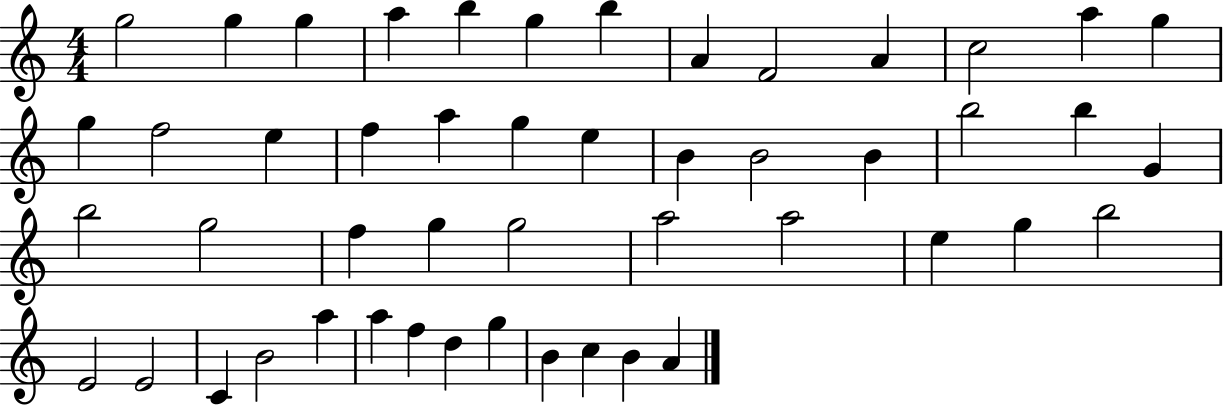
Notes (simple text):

G5/h G5/q G5/q A5/q B5/q G5/q B5/q A4/q F4/h A4/q C5/h A5/q G5/q G5/q F5/h E5/q F5/q A5/q G5/q E5/q B4/q B4/h B4/q B5/h B5/q G4/q B5/h G5/h F5/q G5/q G5/h A5/h A5/h E5/q G5/q B5/h E4/h E4/h C4/q B4/h A5/q A5/q F5/q D5/q G5/q B4/q C5/q B4/q A4/q